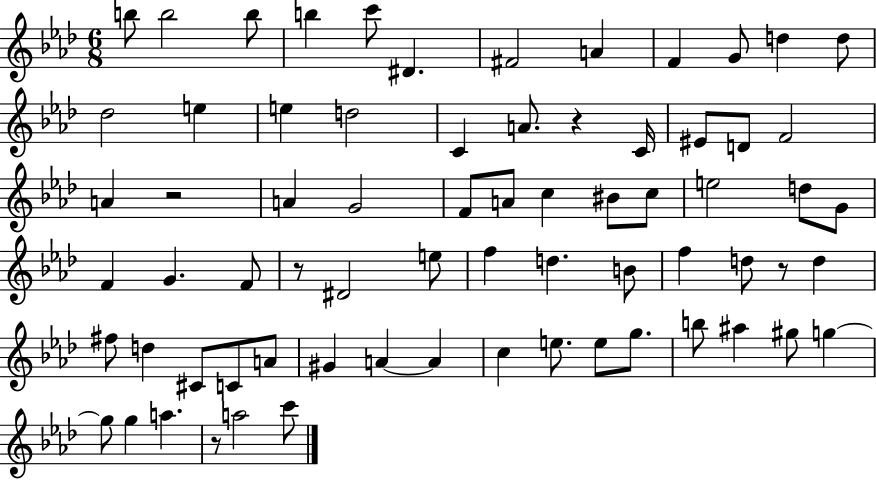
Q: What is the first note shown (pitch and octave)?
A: B5